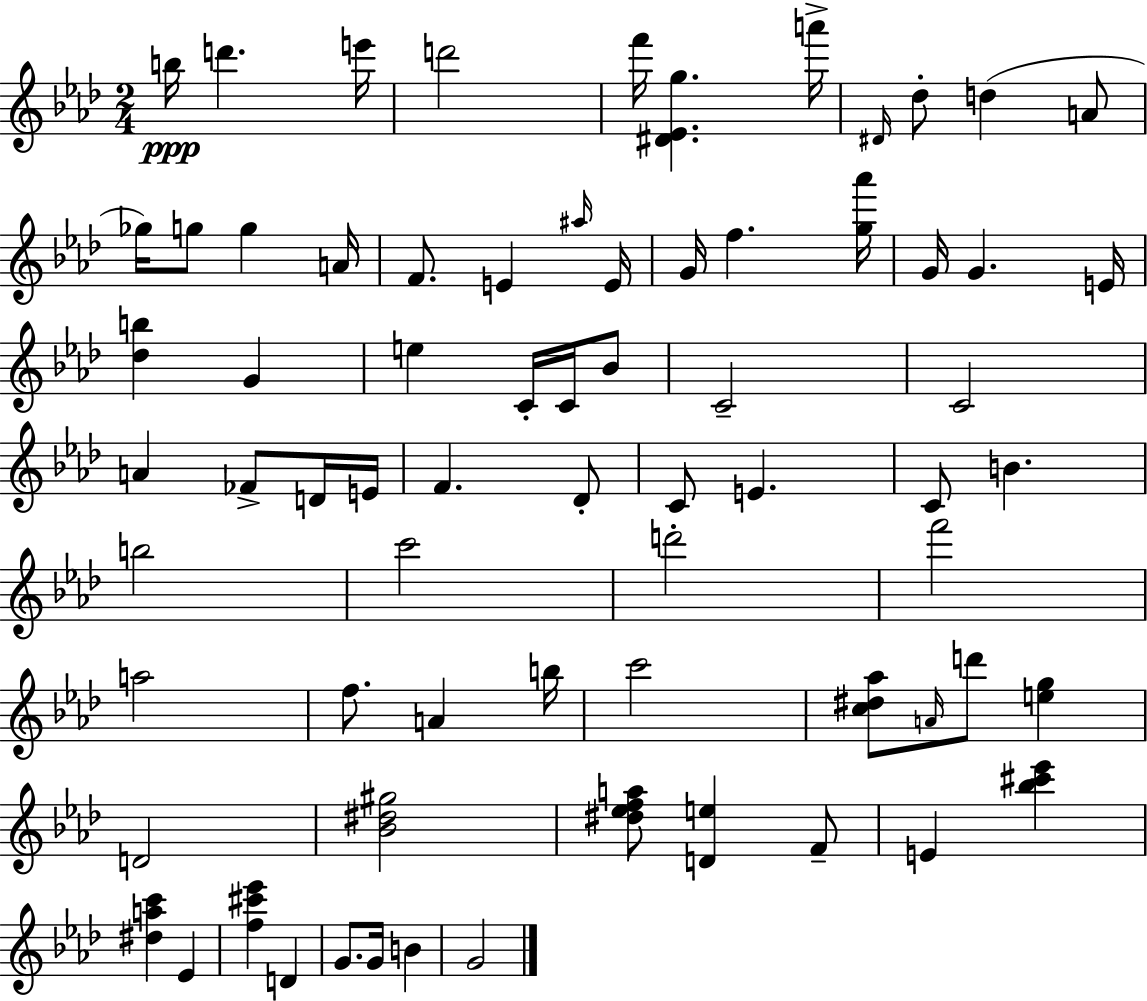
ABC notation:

X:1
T:
M:2/4
L:1/8
K:Ab
!ppp!=b/2 =d'3 =e'/2 | =d'4 | f'/2 [^DEg]3 !accent!=a'/2 | {^D/2} ._d (=d2 =A |
_g/2) =g =g2 =A/2 | F3/2 =E2 {^a/2} =E/2 | G/2 f3 [ga']/2 | G/2 G3 =E/2 |
[d=b]2 G2 | =e2 .C/2 C/2 B | !tenuto!C4 | C4 |
=A2 !accent!_F =D/2 =E/2 | F3 .D | C =E3 | C =B3 |
=b4 | c'4 | .=d'4 | f'4 |
=a4 | f3/2 =A2 =b/2 | c'4 | [c^da] {=A/2} =d' [=eg]2 |
=D4 | [B^d^g]4 | [^def=a] [=D=e]2 !tenuto!F | =E2 [b^c'_e']2 |
[^d=ac']2 E2 | [f^c'e']2 =D2 | G3/2 G/2 =B2 | G4 |]